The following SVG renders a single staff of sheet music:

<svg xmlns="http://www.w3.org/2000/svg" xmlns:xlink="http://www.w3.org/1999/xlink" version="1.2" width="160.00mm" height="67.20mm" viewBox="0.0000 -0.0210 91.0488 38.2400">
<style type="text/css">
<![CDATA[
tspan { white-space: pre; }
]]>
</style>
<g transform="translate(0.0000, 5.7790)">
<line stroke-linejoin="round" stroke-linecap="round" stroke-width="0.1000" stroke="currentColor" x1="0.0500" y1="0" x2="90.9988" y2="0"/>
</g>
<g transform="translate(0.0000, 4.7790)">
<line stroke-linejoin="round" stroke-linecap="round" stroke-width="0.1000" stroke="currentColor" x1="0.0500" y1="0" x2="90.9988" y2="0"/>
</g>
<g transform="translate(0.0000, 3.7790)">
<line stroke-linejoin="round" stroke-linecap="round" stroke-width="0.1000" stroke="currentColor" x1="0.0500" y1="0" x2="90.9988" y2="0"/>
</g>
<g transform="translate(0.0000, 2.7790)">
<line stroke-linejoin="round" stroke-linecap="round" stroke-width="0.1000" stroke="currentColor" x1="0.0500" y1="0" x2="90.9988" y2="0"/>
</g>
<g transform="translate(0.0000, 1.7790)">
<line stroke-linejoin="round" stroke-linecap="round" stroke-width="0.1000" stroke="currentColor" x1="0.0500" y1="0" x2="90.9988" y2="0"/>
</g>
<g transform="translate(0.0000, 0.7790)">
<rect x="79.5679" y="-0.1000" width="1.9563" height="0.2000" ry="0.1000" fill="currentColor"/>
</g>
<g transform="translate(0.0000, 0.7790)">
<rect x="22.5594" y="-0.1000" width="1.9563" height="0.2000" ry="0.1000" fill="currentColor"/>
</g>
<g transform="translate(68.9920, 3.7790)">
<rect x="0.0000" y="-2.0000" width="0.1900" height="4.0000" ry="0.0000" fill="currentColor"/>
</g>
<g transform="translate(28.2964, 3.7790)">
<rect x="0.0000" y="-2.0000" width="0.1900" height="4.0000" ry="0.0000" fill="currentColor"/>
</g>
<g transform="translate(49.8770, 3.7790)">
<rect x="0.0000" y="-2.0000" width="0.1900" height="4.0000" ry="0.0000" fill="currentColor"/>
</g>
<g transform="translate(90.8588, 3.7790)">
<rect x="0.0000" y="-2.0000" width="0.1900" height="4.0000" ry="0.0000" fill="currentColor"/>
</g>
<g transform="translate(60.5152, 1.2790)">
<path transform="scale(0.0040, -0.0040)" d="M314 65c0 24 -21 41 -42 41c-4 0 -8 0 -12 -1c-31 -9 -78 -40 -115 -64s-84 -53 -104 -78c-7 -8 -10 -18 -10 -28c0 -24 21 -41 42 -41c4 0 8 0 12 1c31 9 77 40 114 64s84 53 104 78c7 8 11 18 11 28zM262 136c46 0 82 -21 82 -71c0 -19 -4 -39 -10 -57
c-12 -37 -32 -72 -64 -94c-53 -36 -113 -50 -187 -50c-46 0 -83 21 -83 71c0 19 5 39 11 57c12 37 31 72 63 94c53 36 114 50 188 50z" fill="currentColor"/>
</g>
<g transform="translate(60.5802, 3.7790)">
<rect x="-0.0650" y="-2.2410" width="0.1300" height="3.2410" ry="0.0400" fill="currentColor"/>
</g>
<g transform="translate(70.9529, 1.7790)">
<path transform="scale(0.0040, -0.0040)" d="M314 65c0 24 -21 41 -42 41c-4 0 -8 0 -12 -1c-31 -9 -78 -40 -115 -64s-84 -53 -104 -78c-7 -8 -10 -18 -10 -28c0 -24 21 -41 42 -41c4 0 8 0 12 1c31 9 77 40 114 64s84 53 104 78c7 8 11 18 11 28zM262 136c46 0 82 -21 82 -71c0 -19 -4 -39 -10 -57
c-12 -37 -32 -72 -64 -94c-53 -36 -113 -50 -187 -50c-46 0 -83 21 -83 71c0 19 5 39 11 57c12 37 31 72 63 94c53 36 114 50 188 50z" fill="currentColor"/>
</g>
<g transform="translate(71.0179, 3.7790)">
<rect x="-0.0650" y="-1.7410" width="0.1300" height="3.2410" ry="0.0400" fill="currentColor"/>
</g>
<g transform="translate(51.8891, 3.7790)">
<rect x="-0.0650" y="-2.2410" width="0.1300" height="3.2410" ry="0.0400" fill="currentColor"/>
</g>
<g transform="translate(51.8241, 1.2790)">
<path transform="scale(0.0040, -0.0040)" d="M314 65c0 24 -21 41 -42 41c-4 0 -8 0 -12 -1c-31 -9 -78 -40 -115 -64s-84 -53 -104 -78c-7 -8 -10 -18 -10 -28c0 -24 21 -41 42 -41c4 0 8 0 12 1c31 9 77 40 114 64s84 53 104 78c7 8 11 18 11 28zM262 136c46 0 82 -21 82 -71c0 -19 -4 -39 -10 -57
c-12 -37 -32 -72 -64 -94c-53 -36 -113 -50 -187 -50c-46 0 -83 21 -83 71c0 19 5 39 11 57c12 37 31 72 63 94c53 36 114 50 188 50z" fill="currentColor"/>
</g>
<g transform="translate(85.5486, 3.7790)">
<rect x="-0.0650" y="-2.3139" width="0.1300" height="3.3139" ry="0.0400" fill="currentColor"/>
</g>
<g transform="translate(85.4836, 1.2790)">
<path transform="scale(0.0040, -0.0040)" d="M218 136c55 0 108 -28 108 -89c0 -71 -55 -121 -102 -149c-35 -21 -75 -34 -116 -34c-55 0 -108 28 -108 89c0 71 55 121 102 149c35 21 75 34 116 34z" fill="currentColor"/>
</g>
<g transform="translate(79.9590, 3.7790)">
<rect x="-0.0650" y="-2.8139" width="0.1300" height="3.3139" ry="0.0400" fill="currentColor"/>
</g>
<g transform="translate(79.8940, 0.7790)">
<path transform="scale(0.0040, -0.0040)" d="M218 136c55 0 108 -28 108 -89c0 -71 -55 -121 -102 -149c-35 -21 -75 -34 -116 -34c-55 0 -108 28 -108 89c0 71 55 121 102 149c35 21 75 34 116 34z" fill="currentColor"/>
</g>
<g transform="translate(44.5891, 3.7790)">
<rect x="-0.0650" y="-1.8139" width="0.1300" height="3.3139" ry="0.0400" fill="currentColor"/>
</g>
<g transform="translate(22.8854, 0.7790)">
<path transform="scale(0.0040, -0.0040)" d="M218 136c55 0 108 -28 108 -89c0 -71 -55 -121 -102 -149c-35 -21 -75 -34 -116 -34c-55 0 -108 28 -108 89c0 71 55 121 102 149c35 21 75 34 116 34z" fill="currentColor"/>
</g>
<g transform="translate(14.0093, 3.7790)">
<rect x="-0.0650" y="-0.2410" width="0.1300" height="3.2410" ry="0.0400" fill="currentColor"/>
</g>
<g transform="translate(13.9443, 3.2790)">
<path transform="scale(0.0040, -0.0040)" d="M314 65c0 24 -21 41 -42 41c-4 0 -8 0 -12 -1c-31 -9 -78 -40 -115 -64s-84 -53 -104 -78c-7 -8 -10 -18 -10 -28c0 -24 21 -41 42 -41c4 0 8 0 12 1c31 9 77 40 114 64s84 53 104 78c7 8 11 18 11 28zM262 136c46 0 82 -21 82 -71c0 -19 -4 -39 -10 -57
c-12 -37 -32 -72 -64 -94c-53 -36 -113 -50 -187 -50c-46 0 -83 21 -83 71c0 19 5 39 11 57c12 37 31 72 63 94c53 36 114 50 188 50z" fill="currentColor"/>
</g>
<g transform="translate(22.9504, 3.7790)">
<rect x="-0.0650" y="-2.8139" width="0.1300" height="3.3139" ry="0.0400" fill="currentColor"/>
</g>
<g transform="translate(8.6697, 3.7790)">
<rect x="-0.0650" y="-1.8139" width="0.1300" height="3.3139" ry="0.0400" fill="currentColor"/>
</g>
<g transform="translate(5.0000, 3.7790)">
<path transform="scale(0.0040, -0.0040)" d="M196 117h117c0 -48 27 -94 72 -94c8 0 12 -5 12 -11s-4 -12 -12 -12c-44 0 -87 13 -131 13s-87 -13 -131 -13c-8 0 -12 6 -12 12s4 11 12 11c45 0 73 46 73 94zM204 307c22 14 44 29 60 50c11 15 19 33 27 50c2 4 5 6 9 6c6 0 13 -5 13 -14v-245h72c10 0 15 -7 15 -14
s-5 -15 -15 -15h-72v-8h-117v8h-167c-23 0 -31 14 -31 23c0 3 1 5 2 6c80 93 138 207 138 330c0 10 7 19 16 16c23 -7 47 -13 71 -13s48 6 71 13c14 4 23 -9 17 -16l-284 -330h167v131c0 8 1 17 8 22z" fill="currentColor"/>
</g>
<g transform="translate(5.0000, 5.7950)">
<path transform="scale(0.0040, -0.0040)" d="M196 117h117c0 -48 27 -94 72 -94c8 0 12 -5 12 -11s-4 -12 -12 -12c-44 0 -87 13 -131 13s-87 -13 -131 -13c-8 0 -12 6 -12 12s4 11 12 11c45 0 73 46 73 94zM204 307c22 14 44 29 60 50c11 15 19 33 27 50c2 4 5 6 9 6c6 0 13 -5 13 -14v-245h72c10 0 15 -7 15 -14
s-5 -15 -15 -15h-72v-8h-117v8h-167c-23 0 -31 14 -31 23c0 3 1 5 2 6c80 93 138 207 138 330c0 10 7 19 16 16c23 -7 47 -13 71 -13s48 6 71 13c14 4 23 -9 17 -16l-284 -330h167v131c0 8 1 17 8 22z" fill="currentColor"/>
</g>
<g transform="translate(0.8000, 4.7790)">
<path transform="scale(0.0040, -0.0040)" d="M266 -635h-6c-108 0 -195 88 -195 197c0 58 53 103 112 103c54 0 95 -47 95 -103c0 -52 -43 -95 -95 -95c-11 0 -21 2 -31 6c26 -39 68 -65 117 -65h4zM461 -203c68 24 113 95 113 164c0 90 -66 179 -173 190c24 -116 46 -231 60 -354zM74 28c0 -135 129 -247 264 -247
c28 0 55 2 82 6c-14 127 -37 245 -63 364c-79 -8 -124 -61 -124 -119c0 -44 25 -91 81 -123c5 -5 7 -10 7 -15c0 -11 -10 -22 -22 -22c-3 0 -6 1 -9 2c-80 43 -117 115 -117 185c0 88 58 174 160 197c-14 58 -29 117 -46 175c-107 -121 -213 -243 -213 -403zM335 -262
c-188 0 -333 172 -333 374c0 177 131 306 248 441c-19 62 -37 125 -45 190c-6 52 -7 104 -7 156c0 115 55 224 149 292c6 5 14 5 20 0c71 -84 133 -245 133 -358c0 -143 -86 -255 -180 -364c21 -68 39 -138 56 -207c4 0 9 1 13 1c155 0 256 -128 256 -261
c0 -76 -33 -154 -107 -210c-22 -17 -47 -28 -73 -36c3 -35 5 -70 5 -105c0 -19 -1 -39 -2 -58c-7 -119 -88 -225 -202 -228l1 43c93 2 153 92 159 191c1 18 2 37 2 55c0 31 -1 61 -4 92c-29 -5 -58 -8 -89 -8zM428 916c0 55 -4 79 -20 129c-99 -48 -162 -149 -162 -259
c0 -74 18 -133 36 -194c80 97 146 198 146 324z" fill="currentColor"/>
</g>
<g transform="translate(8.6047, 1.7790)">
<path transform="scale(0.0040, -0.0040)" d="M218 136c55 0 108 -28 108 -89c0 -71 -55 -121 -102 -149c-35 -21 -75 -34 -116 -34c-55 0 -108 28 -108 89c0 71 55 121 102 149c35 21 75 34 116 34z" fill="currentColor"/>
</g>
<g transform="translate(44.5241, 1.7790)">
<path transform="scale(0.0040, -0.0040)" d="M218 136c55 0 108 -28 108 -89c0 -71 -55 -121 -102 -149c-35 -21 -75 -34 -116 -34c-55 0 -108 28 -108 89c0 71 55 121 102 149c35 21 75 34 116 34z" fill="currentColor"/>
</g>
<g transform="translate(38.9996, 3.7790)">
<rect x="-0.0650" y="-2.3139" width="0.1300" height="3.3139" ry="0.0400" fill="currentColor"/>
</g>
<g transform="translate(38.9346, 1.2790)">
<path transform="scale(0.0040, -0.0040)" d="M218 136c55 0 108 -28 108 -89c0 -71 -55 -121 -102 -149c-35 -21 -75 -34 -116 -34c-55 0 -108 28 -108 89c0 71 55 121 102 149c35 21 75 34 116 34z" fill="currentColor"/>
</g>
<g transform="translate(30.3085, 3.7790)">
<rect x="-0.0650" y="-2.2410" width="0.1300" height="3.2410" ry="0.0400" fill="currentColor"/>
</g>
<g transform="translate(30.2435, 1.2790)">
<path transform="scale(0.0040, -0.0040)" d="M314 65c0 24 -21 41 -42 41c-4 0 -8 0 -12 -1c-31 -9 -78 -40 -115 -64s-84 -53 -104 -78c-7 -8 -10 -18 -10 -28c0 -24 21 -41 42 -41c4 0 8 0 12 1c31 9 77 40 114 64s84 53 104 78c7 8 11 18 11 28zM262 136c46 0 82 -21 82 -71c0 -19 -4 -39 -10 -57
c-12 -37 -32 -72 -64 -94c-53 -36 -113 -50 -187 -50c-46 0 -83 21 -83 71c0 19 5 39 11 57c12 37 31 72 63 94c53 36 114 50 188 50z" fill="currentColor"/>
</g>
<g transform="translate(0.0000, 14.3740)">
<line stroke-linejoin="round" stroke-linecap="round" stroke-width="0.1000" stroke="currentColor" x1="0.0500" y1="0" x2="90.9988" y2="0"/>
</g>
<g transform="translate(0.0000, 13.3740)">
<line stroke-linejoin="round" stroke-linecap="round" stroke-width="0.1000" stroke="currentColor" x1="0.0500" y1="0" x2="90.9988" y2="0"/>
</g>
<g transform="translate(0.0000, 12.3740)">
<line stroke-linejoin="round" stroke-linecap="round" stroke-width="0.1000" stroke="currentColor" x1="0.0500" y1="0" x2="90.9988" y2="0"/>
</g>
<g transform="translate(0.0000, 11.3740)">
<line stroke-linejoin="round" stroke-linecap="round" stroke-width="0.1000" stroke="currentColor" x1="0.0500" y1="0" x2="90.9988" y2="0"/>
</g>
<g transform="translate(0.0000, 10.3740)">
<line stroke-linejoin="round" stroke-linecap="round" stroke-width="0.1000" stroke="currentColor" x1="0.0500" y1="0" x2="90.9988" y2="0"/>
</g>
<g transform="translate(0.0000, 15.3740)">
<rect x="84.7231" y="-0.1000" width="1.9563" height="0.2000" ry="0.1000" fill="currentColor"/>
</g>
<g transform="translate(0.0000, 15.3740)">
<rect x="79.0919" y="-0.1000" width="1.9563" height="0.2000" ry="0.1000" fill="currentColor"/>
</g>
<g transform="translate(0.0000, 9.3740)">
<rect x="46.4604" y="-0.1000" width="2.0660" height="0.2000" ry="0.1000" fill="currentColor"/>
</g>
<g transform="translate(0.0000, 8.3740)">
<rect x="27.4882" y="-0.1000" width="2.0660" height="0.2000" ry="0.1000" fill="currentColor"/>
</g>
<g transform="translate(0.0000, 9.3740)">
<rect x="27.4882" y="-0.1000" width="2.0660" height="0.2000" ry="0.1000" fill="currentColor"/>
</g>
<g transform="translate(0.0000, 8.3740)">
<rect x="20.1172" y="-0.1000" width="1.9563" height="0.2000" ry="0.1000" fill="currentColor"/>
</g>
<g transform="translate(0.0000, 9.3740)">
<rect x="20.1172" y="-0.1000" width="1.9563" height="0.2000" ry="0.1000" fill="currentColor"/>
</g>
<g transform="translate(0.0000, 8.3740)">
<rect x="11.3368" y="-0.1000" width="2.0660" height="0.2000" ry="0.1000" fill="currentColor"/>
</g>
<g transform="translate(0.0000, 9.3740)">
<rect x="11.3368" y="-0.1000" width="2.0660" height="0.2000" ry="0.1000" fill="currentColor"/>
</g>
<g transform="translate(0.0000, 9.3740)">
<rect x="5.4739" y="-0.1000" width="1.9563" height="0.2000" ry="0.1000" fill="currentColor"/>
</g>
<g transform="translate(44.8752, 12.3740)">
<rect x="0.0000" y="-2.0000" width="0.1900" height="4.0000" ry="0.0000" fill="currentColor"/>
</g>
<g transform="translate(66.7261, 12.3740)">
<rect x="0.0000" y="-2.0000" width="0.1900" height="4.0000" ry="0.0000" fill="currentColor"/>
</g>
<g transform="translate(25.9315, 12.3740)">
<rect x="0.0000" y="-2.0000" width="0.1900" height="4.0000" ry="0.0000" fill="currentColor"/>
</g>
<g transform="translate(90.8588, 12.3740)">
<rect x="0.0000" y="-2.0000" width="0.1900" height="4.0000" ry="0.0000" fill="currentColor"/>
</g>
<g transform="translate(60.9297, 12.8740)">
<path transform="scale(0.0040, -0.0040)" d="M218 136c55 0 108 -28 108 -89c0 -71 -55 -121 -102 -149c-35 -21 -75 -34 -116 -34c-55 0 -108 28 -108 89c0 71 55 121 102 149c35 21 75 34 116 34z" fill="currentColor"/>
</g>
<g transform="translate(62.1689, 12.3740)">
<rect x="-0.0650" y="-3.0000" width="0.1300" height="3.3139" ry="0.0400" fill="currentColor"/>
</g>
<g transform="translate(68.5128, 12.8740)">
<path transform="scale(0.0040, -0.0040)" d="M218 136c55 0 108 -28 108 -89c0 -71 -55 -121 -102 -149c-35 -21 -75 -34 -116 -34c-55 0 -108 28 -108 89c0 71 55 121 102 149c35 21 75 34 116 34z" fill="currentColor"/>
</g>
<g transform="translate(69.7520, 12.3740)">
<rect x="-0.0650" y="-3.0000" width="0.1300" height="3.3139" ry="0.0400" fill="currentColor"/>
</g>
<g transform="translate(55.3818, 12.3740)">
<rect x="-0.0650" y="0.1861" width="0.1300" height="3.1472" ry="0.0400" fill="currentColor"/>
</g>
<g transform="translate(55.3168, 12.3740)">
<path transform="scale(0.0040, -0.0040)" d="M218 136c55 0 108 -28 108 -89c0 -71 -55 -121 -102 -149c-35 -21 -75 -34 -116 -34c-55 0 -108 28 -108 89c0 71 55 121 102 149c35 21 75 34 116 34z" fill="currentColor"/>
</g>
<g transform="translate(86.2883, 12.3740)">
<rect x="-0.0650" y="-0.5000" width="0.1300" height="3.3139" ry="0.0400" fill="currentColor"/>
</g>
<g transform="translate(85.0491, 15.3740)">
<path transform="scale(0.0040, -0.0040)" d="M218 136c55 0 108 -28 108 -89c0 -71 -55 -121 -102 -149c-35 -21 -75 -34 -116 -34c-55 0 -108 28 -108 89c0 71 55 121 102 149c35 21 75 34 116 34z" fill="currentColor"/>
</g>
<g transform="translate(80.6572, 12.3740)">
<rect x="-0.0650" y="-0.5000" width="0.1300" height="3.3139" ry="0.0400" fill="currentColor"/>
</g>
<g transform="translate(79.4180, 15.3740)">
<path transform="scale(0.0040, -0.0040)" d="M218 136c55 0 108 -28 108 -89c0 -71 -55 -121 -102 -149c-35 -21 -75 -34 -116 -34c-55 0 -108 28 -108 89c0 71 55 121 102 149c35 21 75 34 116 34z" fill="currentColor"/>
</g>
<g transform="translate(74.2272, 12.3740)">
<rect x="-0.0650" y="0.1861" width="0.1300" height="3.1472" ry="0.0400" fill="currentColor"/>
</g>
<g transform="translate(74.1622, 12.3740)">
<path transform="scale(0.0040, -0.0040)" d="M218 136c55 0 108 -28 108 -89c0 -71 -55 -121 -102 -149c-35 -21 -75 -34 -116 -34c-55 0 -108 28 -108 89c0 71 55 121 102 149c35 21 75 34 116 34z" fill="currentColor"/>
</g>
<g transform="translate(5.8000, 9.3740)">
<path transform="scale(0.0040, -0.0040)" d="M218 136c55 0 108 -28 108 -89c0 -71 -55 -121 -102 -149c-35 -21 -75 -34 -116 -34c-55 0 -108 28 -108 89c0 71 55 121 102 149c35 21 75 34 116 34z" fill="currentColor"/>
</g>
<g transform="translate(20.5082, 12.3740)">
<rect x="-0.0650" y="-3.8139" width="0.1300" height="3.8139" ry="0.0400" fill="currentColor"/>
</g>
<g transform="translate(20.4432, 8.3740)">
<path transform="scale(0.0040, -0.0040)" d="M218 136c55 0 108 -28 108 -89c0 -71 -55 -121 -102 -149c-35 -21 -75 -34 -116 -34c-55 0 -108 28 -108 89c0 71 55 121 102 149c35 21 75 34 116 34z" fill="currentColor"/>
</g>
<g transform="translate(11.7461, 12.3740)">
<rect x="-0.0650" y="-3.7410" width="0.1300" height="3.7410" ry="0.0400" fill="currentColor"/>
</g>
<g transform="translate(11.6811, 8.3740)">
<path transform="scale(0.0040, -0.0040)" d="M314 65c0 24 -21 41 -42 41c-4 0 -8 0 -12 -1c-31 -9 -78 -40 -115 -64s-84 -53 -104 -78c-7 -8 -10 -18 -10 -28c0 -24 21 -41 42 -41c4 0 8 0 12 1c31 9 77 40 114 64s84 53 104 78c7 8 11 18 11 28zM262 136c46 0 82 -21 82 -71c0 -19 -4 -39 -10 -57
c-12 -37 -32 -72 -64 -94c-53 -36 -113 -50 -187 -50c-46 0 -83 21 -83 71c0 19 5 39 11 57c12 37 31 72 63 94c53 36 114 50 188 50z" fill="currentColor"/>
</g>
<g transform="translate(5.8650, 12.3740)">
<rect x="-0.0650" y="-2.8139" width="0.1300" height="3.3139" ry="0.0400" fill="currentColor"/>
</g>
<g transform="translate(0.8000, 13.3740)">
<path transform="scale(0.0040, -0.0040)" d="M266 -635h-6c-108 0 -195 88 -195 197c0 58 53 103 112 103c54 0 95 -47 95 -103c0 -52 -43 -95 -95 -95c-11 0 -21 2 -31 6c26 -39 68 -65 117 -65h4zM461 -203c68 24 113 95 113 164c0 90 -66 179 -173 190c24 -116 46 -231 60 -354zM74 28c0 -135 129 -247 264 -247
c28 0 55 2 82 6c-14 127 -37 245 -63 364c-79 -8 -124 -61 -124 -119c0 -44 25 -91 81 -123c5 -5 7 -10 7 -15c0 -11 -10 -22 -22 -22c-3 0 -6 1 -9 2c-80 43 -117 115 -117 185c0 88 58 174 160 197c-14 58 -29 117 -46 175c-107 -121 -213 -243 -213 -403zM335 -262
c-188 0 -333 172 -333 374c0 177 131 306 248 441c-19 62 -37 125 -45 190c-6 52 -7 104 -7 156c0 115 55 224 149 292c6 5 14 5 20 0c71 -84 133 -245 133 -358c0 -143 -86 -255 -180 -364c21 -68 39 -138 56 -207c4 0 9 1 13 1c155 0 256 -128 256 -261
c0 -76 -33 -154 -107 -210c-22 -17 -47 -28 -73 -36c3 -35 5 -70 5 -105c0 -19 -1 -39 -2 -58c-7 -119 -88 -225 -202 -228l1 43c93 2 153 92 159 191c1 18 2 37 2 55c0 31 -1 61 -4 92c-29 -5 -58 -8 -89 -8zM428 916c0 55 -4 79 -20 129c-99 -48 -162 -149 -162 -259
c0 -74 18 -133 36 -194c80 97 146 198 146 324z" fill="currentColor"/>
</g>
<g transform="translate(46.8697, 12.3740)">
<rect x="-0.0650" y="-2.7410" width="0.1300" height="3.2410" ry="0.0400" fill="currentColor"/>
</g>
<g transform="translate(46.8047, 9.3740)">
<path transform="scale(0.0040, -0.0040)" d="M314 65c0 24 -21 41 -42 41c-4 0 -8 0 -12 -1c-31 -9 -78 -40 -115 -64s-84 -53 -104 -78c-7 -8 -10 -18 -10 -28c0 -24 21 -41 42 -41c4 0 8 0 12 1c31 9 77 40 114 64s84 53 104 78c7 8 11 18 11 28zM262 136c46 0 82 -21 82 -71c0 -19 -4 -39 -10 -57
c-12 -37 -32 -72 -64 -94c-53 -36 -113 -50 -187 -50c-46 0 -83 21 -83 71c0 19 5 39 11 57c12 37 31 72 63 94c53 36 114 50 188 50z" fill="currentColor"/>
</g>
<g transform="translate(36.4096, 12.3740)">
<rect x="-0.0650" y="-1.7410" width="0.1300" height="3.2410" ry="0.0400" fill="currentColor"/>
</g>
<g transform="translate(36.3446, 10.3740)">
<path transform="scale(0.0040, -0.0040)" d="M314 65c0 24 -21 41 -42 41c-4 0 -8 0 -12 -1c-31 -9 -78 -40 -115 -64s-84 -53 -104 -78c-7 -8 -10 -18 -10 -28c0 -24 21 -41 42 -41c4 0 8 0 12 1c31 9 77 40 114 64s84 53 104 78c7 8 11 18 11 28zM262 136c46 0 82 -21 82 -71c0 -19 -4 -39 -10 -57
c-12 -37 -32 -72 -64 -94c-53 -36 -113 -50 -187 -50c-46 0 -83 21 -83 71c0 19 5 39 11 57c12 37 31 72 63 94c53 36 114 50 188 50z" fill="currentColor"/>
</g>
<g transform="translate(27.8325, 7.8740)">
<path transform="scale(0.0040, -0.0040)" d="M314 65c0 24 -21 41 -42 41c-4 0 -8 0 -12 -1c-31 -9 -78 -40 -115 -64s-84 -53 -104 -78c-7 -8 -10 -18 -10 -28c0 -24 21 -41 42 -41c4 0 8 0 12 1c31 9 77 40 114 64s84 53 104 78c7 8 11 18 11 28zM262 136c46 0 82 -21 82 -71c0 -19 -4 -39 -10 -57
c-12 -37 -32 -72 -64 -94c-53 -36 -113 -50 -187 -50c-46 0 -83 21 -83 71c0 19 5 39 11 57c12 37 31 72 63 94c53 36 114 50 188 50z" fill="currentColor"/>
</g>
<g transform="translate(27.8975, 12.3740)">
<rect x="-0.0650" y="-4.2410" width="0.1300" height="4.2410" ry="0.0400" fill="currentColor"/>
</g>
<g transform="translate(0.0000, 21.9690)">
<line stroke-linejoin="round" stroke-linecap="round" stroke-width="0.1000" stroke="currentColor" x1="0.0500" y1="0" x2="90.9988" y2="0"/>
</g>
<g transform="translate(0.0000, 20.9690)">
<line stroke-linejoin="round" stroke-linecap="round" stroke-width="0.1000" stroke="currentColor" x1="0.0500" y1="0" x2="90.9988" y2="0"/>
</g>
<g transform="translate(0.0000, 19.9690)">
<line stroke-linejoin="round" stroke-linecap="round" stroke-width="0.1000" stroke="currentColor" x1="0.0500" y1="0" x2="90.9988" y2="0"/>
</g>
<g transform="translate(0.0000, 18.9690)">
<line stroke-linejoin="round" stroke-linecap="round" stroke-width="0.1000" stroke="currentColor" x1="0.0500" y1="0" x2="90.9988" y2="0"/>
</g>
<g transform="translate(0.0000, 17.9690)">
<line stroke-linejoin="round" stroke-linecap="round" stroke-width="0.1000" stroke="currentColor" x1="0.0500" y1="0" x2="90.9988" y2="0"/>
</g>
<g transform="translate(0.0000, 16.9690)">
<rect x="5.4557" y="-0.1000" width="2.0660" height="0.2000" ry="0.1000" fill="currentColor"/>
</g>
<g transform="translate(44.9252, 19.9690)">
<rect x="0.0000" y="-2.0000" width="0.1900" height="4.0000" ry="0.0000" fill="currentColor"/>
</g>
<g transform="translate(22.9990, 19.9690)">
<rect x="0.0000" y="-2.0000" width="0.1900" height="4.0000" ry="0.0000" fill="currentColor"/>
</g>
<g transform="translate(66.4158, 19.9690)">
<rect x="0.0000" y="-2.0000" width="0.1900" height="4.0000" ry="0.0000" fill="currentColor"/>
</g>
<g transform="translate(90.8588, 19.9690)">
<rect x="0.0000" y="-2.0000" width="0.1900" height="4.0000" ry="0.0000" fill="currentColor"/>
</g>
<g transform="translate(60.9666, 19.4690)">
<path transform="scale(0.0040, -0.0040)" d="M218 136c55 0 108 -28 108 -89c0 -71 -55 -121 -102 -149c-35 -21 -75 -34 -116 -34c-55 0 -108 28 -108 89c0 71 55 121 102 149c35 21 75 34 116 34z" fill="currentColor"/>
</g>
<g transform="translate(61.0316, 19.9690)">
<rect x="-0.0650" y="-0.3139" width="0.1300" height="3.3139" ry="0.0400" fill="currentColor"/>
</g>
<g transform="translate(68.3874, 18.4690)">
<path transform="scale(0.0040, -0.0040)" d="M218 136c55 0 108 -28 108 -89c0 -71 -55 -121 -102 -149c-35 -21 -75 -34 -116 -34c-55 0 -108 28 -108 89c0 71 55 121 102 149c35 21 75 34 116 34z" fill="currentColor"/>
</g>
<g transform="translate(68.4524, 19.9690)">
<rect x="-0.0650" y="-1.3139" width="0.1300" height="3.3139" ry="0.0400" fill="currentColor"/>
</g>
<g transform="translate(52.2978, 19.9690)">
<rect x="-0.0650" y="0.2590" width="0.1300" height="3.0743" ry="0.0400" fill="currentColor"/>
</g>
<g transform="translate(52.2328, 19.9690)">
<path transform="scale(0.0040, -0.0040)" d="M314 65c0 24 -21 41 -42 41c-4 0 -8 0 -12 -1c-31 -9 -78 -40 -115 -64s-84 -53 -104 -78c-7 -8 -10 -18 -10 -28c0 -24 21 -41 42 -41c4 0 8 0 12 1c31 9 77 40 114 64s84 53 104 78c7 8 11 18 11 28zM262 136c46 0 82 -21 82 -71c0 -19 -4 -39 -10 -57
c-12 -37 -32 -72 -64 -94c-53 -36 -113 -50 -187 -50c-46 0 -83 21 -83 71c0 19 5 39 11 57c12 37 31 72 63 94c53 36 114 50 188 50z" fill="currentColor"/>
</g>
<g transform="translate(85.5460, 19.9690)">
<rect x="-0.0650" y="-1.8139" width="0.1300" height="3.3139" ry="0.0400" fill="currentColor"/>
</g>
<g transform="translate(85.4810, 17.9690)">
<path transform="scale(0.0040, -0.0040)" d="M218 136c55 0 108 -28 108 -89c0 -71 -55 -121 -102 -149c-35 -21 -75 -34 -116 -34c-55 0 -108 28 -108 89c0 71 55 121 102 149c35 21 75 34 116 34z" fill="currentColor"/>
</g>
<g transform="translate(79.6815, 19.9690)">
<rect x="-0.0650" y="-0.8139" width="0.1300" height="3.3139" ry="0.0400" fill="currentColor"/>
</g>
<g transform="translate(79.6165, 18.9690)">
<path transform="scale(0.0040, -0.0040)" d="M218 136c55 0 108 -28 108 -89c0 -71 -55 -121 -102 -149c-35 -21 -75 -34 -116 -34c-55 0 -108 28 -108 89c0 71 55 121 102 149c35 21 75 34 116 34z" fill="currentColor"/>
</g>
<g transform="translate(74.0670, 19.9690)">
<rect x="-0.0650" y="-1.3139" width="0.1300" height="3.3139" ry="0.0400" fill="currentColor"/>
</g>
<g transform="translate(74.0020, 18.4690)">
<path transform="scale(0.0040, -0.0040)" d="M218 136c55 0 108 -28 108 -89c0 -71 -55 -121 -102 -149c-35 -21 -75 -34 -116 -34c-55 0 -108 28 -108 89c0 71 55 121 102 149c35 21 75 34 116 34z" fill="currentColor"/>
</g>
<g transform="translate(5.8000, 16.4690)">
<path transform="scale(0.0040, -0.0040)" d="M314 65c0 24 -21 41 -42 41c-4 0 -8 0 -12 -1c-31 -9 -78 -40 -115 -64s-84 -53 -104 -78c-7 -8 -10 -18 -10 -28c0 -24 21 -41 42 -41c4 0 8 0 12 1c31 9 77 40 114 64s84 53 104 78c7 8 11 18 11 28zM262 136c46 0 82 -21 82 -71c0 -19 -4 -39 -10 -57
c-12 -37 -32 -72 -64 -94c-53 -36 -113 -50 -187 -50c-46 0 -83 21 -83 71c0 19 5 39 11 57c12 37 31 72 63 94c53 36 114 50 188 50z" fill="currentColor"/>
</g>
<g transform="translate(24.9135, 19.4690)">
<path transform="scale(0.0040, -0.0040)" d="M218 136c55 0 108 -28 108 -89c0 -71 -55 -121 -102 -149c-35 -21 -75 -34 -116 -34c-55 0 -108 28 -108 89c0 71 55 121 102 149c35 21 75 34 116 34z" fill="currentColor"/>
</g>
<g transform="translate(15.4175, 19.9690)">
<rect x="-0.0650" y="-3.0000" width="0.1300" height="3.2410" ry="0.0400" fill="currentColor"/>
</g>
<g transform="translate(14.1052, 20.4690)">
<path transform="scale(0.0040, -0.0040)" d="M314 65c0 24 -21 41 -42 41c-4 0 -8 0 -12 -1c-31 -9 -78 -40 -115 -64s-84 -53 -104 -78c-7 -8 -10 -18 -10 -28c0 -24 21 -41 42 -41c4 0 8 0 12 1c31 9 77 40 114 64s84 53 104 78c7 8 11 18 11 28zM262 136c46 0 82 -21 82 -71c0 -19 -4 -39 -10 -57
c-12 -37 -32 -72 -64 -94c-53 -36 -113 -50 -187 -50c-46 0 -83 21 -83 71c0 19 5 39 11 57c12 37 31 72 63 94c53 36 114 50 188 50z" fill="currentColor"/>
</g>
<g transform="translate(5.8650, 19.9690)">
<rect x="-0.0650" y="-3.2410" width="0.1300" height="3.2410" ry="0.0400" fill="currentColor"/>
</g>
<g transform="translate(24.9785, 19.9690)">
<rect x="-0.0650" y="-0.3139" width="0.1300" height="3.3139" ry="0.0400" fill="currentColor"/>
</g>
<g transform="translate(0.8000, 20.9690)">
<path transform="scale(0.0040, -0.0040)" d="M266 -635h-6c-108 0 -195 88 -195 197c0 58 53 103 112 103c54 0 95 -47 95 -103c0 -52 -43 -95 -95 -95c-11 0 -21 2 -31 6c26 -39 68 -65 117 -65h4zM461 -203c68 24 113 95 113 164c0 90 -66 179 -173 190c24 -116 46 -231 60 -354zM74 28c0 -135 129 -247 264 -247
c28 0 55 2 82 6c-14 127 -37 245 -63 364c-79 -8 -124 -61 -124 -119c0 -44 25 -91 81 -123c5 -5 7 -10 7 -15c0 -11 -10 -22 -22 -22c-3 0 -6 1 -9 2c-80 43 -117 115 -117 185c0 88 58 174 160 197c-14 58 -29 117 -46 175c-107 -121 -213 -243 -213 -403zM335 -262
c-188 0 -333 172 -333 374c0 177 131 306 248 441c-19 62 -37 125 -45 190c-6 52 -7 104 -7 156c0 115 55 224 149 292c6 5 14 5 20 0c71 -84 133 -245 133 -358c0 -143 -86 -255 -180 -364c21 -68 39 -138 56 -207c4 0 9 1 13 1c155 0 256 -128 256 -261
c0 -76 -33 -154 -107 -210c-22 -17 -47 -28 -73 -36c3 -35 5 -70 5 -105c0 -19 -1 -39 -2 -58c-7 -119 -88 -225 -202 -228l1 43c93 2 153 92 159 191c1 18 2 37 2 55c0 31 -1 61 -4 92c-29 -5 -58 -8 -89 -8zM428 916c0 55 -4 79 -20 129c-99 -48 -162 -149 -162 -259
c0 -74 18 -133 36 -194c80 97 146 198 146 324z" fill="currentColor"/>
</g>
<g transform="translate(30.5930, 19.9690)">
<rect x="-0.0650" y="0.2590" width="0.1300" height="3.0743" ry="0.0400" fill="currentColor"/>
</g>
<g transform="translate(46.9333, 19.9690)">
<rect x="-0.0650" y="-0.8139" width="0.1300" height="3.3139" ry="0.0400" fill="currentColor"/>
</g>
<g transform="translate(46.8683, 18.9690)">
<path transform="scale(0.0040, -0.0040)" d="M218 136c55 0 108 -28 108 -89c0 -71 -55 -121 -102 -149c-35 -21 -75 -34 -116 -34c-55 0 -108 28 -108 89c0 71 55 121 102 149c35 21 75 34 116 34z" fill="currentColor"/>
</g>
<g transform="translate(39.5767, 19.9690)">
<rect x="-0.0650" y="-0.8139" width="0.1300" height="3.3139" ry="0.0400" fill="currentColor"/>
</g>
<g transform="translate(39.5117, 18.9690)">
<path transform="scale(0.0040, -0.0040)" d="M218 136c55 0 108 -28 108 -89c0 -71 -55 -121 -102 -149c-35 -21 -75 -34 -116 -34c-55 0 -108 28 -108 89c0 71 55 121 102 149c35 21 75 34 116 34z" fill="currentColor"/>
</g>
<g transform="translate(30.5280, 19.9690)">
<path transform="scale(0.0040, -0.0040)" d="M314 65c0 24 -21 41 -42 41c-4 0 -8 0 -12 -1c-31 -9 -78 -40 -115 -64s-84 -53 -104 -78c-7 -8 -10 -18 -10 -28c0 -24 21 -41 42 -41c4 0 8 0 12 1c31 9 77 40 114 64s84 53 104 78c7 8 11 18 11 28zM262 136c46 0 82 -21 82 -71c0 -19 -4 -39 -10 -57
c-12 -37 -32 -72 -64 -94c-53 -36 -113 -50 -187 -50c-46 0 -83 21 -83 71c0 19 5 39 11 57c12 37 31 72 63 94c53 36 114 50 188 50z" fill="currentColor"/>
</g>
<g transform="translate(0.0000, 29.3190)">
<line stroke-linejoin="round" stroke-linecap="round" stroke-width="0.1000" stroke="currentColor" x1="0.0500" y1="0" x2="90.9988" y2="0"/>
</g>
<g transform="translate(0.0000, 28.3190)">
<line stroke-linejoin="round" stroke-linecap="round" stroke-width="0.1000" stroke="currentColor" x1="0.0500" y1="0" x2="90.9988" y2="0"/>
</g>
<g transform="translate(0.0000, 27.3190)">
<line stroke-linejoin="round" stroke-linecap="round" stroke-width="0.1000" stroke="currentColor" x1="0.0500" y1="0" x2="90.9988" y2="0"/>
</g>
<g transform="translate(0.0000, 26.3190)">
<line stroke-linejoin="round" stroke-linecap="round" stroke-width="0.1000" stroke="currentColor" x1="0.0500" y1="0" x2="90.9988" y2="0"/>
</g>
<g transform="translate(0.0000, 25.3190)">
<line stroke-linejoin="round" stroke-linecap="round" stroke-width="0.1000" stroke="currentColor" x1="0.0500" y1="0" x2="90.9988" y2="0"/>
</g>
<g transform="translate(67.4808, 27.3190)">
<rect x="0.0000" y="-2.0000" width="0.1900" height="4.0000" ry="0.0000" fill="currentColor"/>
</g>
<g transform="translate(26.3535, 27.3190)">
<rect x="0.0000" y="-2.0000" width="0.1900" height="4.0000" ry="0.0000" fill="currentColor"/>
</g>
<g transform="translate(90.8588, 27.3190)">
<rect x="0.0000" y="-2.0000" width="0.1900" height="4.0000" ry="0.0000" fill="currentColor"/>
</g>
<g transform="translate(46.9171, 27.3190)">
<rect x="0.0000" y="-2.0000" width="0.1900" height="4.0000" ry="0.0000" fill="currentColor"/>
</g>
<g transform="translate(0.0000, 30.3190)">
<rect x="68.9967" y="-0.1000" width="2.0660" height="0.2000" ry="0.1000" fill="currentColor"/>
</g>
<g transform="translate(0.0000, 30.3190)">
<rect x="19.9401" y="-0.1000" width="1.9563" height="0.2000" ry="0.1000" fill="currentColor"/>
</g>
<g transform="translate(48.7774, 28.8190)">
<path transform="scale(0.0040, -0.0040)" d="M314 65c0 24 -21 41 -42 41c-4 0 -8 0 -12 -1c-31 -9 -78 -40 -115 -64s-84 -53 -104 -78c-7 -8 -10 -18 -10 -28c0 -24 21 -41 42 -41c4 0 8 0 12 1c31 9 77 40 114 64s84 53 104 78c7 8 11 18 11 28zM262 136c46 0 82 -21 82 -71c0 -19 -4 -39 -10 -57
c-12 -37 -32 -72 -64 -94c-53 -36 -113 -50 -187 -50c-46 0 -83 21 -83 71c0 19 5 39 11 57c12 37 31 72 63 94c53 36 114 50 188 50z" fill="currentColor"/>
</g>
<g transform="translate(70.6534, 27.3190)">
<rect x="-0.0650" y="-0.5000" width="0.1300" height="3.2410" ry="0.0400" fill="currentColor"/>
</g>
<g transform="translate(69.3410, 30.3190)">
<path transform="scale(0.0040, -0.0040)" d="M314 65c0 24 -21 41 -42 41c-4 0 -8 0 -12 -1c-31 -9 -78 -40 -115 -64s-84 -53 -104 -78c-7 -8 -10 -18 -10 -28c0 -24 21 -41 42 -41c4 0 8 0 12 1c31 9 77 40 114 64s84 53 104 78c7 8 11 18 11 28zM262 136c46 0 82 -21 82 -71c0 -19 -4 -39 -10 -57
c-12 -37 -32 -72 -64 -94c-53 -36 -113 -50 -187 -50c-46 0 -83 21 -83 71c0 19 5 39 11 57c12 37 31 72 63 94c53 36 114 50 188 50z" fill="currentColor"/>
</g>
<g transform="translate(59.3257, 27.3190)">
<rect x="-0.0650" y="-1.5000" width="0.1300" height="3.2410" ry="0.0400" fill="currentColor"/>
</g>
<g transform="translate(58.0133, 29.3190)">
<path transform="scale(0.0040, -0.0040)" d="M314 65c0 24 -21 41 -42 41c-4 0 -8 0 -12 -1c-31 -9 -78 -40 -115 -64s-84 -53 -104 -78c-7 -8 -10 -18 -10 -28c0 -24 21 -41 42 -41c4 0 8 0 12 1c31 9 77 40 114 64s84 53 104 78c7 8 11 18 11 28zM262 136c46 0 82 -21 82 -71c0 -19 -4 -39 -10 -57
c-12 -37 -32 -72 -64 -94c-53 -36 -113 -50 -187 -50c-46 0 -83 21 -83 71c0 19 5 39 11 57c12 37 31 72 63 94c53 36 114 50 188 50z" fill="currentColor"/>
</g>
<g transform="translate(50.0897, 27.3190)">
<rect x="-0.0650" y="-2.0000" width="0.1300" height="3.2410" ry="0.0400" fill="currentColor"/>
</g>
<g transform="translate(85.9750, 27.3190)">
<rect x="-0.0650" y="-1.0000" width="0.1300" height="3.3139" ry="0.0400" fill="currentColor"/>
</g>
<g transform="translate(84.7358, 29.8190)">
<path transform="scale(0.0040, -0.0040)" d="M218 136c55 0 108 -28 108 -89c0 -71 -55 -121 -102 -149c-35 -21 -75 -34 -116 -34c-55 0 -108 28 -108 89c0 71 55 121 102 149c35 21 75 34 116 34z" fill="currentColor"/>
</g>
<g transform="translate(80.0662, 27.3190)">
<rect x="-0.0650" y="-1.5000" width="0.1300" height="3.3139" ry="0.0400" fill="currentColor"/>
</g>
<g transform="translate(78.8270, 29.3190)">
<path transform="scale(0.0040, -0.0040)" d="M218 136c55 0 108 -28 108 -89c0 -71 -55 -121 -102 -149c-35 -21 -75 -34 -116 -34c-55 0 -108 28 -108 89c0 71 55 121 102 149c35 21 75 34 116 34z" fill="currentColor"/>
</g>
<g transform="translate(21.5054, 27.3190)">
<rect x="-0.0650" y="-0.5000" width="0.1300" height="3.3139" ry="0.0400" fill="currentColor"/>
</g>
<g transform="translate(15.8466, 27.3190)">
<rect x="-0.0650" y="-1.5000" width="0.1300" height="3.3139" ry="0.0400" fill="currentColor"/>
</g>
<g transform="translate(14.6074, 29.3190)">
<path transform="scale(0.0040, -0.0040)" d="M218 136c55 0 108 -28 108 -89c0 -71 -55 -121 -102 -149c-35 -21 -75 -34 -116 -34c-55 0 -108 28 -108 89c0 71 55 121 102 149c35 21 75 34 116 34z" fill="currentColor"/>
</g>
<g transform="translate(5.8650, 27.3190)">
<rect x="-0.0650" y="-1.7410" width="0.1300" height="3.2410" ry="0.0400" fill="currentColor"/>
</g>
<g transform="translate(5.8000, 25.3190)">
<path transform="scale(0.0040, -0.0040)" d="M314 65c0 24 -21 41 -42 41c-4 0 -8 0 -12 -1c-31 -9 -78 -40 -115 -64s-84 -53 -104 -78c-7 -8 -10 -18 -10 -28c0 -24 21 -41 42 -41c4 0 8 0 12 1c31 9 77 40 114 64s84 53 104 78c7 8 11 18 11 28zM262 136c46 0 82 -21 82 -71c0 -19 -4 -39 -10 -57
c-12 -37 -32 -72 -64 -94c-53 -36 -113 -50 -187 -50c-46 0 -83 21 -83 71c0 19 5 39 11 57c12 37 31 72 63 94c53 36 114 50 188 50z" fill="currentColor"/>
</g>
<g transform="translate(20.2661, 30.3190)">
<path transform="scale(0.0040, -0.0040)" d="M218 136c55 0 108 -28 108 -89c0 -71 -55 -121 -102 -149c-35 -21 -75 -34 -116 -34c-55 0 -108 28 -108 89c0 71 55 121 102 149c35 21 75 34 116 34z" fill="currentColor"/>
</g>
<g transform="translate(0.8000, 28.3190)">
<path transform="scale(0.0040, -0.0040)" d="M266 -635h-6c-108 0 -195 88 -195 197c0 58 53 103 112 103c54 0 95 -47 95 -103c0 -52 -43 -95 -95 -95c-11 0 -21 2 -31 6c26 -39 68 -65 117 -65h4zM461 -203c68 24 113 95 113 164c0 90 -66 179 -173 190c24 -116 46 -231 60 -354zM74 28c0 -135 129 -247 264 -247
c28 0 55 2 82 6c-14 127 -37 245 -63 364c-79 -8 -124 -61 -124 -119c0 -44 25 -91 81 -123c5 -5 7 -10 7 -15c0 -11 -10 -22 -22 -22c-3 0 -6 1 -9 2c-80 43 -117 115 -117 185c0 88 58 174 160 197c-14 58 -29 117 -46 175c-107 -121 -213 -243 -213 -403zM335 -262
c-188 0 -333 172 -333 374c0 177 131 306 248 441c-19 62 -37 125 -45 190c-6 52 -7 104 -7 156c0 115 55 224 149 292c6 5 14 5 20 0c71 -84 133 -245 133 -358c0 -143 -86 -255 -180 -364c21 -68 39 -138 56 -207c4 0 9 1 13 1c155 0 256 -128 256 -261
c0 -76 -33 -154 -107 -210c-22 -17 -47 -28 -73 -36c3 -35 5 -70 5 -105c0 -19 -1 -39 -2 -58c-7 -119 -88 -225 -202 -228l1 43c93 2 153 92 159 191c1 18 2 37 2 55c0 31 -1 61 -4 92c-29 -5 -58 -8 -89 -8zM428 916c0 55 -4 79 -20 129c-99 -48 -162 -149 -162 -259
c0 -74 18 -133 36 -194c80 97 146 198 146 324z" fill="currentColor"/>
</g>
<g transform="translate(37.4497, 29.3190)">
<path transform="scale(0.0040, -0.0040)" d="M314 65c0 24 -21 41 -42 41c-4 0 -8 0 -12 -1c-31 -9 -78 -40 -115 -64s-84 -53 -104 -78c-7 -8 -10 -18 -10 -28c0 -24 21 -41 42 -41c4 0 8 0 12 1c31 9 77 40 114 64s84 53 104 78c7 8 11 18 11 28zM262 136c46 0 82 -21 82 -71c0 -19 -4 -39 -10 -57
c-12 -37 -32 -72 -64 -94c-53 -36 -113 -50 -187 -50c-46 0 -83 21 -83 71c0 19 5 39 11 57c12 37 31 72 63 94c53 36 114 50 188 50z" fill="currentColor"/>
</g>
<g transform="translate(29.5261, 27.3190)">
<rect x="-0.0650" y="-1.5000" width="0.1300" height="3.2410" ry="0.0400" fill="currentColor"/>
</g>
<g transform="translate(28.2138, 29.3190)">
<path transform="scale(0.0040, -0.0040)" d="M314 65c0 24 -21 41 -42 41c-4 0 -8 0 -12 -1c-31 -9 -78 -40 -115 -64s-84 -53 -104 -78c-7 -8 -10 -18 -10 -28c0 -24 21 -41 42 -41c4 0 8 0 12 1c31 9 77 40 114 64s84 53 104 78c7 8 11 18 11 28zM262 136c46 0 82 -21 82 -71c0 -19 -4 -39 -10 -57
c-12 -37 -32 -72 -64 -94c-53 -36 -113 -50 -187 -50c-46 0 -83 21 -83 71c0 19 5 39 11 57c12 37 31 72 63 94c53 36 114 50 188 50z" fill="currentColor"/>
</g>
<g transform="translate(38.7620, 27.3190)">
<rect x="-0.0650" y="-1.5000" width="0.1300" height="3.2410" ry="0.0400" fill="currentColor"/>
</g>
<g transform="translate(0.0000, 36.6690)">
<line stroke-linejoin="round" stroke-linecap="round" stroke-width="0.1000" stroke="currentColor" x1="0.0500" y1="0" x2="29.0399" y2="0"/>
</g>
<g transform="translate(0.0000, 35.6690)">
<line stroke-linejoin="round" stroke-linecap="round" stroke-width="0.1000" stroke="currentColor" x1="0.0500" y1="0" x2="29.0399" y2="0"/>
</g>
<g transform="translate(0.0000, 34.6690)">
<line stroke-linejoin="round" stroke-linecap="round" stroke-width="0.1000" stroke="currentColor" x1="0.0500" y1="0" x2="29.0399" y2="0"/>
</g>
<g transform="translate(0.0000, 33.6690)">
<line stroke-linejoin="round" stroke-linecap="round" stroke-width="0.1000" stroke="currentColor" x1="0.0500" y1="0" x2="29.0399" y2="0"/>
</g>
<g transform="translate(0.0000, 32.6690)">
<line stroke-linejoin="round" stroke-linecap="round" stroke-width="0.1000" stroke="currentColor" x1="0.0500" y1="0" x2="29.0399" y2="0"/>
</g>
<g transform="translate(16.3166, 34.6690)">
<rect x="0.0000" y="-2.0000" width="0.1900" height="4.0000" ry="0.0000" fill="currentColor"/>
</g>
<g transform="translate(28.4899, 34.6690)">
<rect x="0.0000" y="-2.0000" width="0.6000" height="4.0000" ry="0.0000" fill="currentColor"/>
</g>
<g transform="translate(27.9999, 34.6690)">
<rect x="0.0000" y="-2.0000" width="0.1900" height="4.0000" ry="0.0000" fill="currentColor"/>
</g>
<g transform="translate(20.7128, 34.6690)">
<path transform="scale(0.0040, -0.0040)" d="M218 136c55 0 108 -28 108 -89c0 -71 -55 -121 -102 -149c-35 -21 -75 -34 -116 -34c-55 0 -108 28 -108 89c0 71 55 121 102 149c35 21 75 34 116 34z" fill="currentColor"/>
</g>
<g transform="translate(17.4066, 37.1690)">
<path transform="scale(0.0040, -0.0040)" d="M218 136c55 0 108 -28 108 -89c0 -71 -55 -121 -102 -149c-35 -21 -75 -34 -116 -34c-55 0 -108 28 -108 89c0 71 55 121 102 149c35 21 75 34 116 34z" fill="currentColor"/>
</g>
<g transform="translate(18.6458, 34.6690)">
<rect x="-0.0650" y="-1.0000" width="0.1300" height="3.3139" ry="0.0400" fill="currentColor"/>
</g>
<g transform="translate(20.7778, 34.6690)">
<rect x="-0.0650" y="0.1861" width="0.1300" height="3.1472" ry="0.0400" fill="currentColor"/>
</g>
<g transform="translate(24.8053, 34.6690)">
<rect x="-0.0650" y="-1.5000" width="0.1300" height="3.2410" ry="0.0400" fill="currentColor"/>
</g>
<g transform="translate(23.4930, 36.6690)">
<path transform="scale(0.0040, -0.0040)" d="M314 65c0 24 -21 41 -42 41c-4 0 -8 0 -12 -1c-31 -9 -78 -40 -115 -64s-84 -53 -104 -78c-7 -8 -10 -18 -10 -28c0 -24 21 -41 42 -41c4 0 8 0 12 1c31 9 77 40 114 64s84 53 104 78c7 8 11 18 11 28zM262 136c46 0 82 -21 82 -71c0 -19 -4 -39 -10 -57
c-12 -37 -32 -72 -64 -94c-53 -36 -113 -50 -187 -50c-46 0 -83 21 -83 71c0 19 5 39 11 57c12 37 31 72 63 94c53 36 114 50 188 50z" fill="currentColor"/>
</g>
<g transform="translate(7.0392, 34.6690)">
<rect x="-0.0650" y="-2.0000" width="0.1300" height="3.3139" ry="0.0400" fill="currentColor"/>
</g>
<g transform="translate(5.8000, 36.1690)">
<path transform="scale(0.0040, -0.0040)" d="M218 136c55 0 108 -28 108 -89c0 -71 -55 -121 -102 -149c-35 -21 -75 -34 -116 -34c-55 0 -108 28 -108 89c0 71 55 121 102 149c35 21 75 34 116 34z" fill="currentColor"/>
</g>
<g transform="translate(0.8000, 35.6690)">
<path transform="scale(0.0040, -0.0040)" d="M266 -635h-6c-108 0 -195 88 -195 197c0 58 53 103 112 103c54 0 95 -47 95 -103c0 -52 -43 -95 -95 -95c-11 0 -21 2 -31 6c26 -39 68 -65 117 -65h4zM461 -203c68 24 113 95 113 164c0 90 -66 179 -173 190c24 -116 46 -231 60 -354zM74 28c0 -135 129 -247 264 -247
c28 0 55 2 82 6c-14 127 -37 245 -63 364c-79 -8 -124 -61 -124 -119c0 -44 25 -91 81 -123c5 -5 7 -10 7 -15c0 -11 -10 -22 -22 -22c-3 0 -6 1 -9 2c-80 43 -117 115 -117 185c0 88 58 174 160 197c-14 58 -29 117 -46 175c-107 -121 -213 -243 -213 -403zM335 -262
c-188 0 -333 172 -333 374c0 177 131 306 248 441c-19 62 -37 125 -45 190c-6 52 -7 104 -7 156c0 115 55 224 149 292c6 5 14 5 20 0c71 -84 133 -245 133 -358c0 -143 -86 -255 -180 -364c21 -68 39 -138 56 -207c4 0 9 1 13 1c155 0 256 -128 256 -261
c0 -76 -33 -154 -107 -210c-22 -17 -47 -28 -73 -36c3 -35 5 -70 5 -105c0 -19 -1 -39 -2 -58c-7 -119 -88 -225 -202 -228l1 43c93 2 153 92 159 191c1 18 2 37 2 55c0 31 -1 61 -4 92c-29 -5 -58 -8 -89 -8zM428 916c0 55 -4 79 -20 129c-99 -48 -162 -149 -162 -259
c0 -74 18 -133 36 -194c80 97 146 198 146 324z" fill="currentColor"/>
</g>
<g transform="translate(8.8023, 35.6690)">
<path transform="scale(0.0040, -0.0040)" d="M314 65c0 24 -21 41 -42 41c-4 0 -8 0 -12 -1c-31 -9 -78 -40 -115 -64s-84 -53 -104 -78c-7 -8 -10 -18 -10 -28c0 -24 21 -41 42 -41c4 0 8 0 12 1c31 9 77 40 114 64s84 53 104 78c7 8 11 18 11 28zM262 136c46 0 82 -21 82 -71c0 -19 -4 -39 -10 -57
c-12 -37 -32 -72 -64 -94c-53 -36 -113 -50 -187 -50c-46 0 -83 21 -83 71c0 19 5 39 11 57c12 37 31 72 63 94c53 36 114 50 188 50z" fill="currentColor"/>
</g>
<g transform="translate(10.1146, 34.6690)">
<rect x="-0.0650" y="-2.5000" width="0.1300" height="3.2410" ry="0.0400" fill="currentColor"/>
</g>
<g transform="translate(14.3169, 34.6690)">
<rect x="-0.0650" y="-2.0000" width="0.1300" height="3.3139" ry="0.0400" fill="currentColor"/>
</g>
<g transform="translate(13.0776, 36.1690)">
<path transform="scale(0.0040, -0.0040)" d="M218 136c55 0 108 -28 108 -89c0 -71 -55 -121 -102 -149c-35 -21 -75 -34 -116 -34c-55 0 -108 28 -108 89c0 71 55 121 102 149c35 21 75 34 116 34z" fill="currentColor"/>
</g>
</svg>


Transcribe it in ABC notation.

X:1
T:
M:4/4
L:1/8
K:C
f2 c4 a2 | g4 g2 f2 | g4 g4 | f4 a2 g2 |
a2 c'4 c'2 | d'4 f4 | a4 B2 A2 | A2 B2 C2 C2 |
b4 A4 | c2 B4 d2 | d2 B4 c2 | e2 e2 d2 f2 |
f4 E2 C2 | E4 E4 | F4 E4 | C4 E2 D2 |
F2 G4 F2 | D2 B2 E4 |]